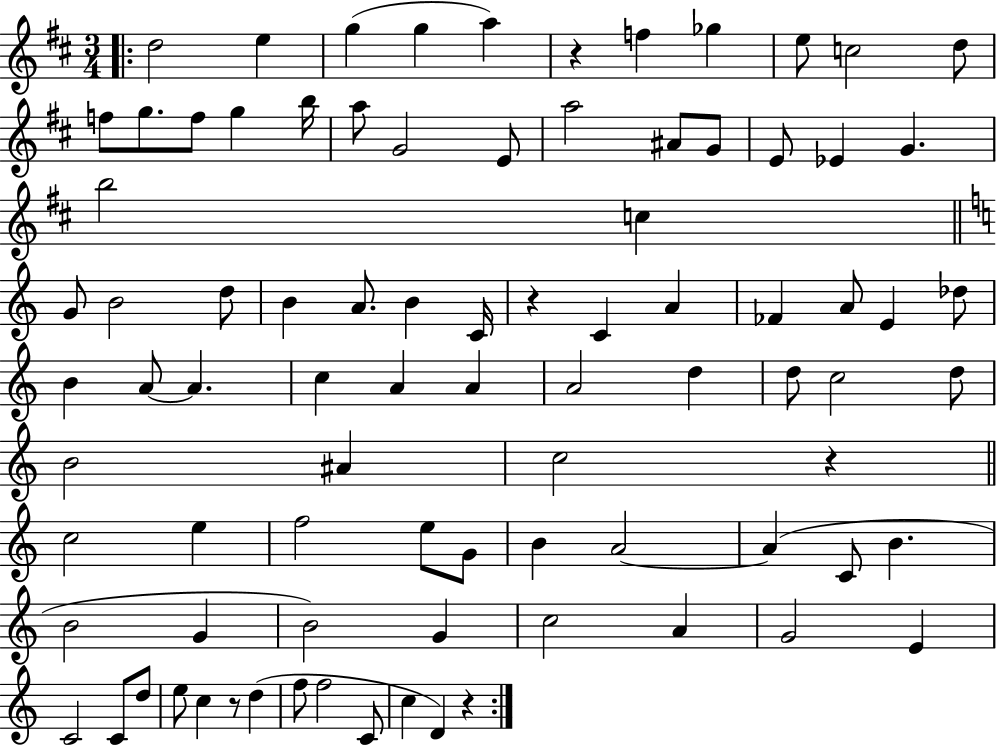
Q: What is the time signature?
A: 3/4